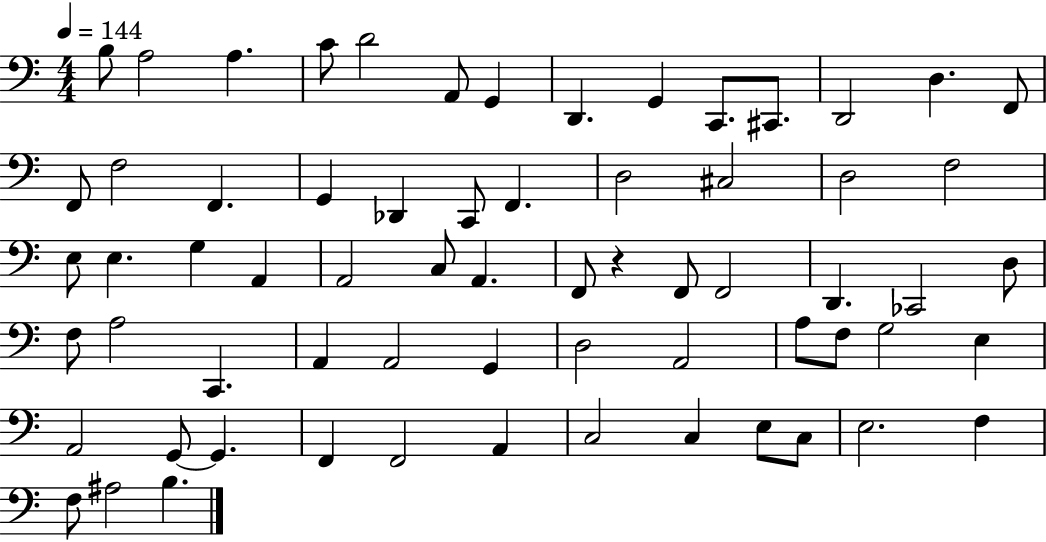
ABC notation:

X:1
T:
M:4/4
L:1/8
Q:1/4=144
K:C clef=bass
B, A,4 A,3 | C D4 A,, G,,2 | D,,3 G,,2 C,,3/2 ^C,,3/2 | D,,4 D,3 F,, |
F,, F,4 F,,3 | G,,2 _D,,2 C,, F,,3 | D,4 ^C,4 | D,4 F,4 |
E, E,3 G,2 A,,2 | A,,4 C, A,,3 | F,, z2 F,, F,,4 | D,,3 _C,,4 D, |
F, A,4 C,,3 | A,,2 A,,4 G,,2 | D,4 A,,4 | A, F, G,4 E,2 |
A,,4 G,,- G,,3 | F,,2 F,,4 A,,2 | C,4 C,2 E, C, | E,6 F,2 |
F, ^A,4 B,3 |]